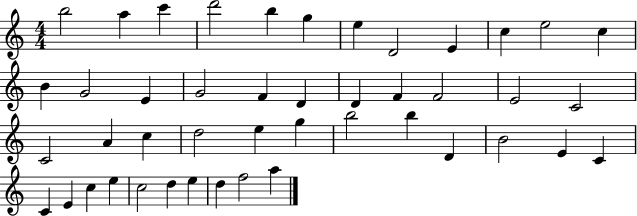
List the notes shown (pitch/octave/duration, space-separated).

B5/h A5/q C6/q D6/h B5/q G5/q E5/q D4/h E4/q C5/q E5/h C5/q B4/q G4/h E4/q G4/h F4/q D4/q D4/q F4/q F4/h E4/h C4/h C4/h A4/q C5/q D5/h E5/q G5/q B5/h B5/q D4/q B4/h E4/q C4/q C4/q E4/q C5/q E5/q C5/h D5/q E5/q D5/q F5/h A5/q